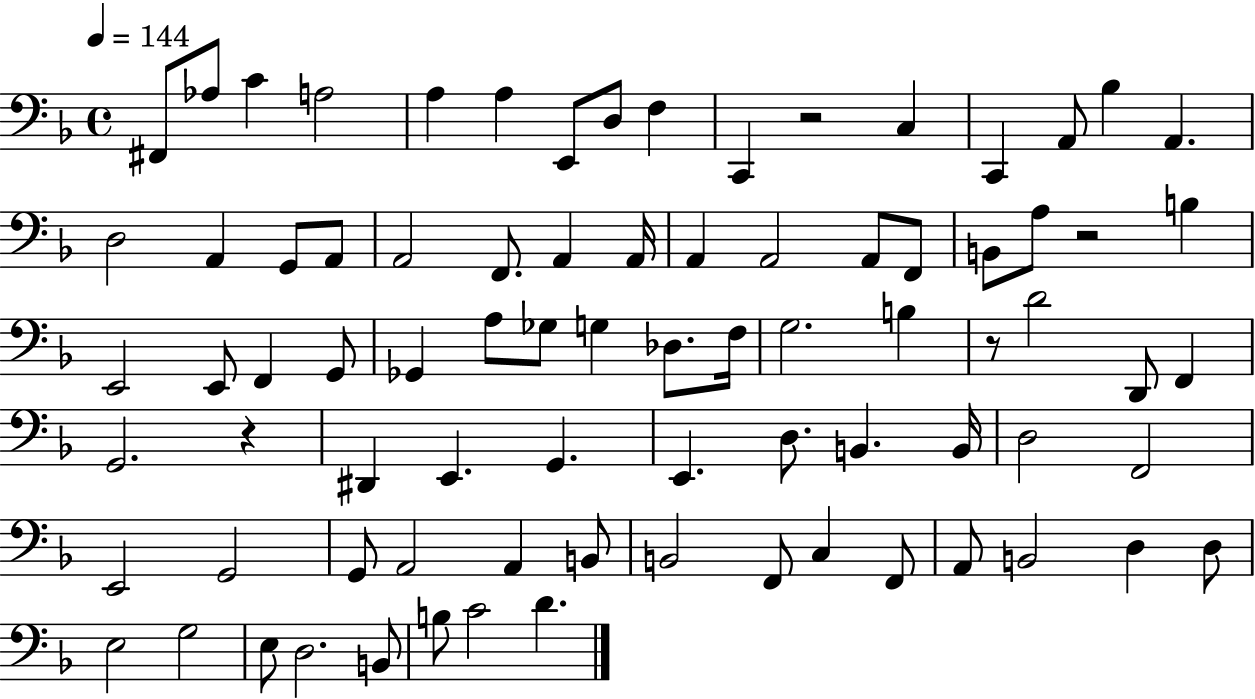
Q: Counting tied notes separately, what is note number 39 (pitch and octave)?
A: Db3